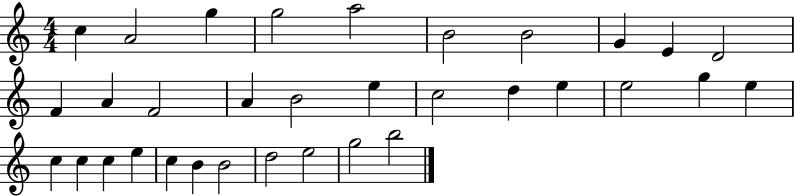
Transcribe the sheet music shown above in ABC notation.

X:1
T:
M:4/4
L:1/8
K:C
c2 A4 g2 | g4 a4 | B4 B4 | G2 E2 D4 |
F2 A2 F4 | A2 B4 e2 | c4 d2 e2 | e4 g2 e2 |
c2 c2 c2 e2 | c2 B2 B4 | d4 e4 | g4 b4 |]